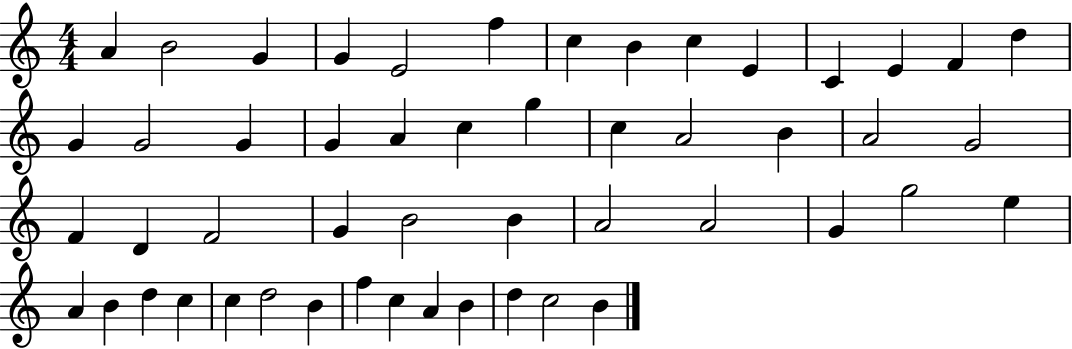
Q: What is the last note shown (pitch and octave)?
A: B4